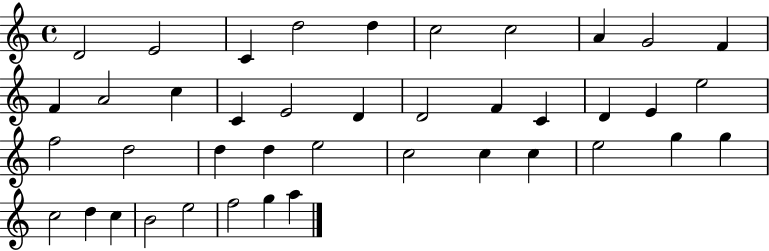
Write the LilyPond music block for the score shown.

{
  \clef treble
  \time 4/4
  \defaultTimeSignature
  \key c \major
  d'2 e'2 | c'4 d''2 d''4 | c''2 c''2 | a'4 g'2 f'4 | \break f'4 a'2 c''4 | c'4 e'2 d'4 | d'2 f'4 c'4 | d'4 e'4 e''2 | \break f''2 d''2 | d''4 d''4 e''2 | c''2 c''4 c''4 | e''2 g''4 g''4 | \break c''2 d''4 c''4 | b'2 e''2 | f''2 g''4 a''4 | \bar "|."
}